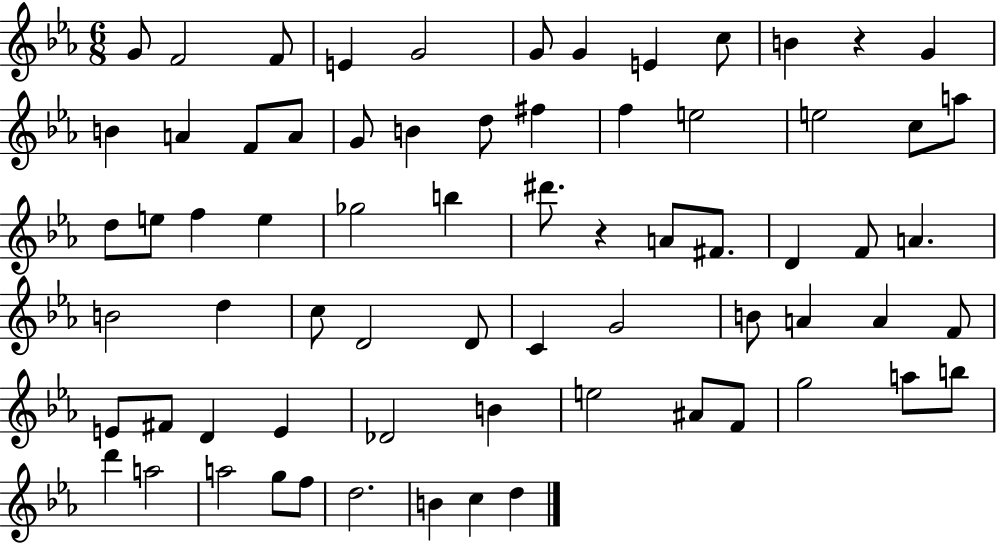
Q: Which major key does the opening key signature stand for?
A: Eb major